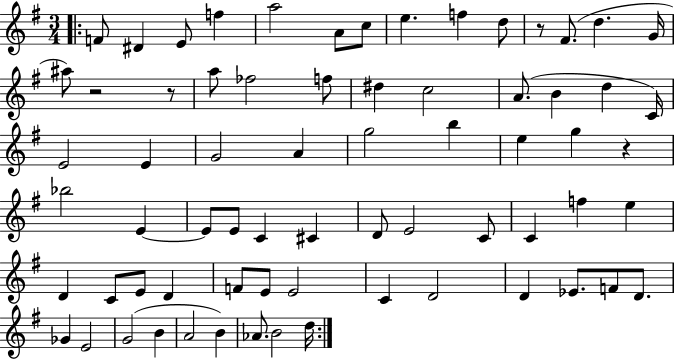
F4/e D#4/q E4/e F5/q A5/h A4/e C5/e E5/q. F5/q D5/e R/e F#4/e. D5/q. G4/s A#5/e R/h R/e A5/e Fb5/h F5/e D#5/q C5/h A4/e. B4/q D5/q C4/s E4/h E4/q G4/h A4/q G5/h B5/q E5/q G5/q R/q Bb5/h E4/q E4/e E4/e C4/q C#4/q D4/e E4/h C4/e C4/q F5/q E5/q D4/q C4/e E4/e D4/q F4/e E4/e E4/h C4/q D4/h D4/q Eb4/e. F4/e D4/e. Gb4/q E4/h G4/h B4/q A4/h B4/q Ab4/e. B4/h D5/s